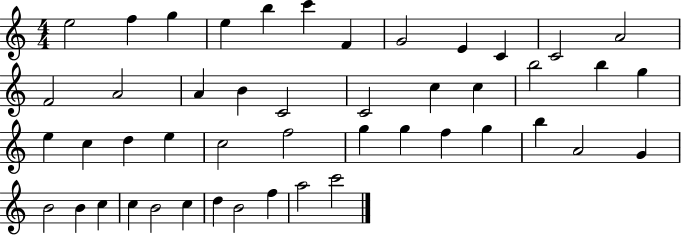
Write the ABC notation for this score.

X:1
T:
M:4/4
L:1/8
K:C
e4 f2 g2 | e2 b2 c'2 F2 | G4 E2 C2 | C4 A4 |
F4 A4 | A2 B2 C4 | C4 c2 c2 | b4 b2 g2 |
e2 c2 d2 e2 | c4 f4 | g2 g2 f2 g2 | b2 A4 G2 |
B4 B2 c2 | c2 B4 c2 | d2 B4 f2 | a4 c'4 |]